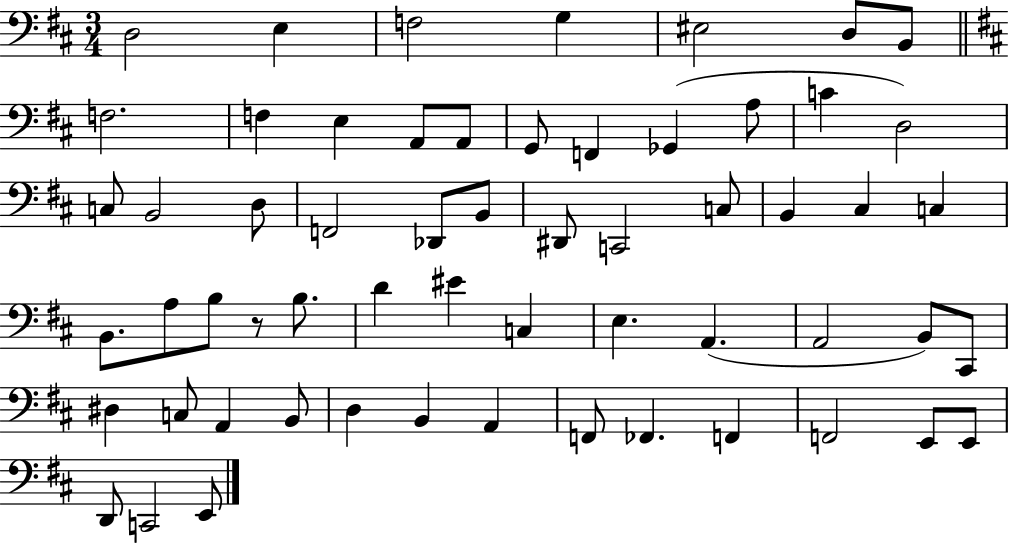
{
  \clef bass
  \numericTimeSignature
  \time 3/4
  \key d \major
  d2 e4 | f2 g4 | eis2 d8 b,8 | \bar "||" \break \key d \major f2. | f4 e4 a,8 a,8 | g,8 f,4 ges,4( a8 | c'4 d2) | \break c8 b,2 d8 | f,2 des,8 b,8 | dis,8 c,2 c8 | b,4 cis4 c4 | \break b,8. a8 b8 r8 b8. | d'4 eis'4 c4 | e4. a,4.( | a,2 b,8) cis,8 | \break dis4 c8 a,4 b,8 | d4 b,4 a,4 | f,8 fes,4. f,4 | f,2 e,8 e,8 | \break d,8 c,2 e,8 | \bar "|."
}